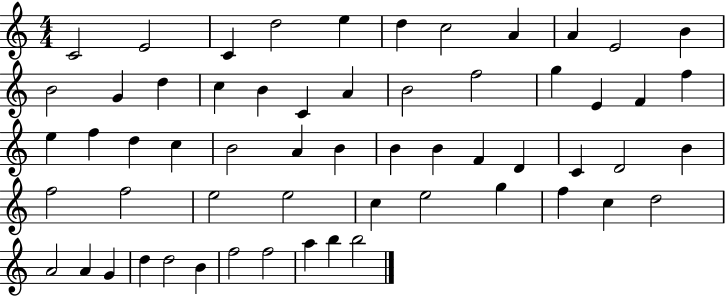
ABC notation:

X:1
T:
M:4/4
L:1/8
K:C
C4 E4 | C2 d4 e2 | d2 c4 A2 | A2 E4 B2 |
B4 G2 d2 | c2 B2 C2 A2 | B4 f4 | g2 E2 F2 f2 |
e2 f2 d2 c2 | B4 A2 B2 | B2 B2 F2 D2 | C2 D4 B2 |
f4 f4 | e4 e4 | c2 e4 g2 | f2 c2 d4 |
A4 A2 G2 | d2 d4 B2 | f4 f4 | a2 b2 b4 |]